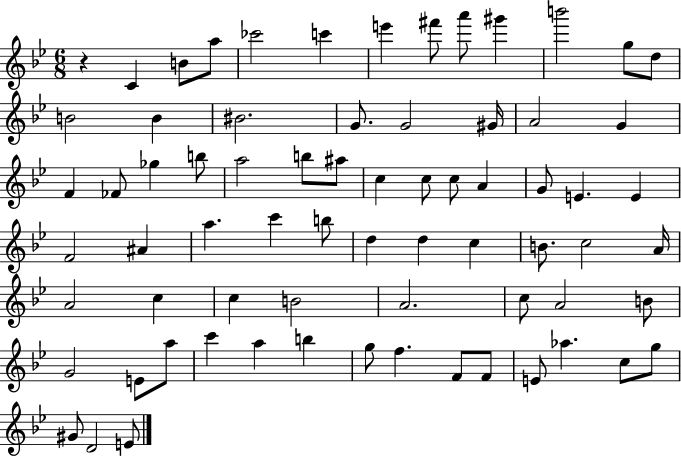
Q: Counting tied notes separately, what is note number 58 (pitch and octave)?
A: A5